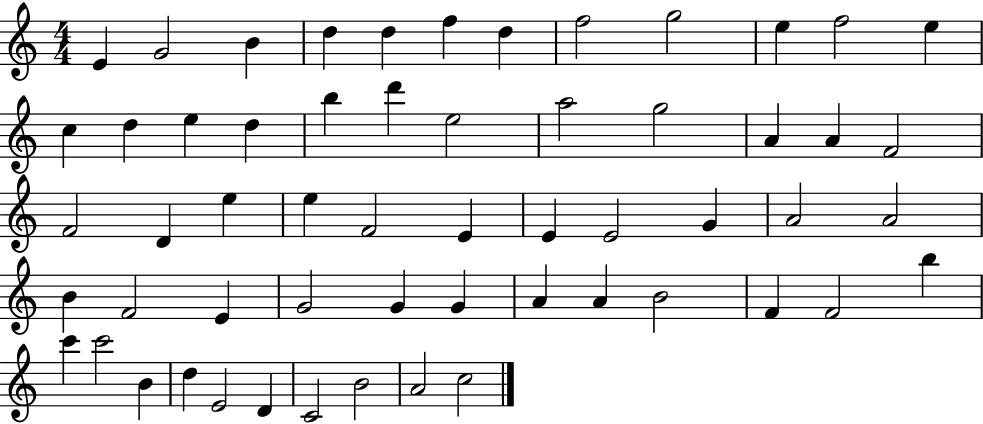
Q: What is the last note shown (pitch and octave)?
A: C5